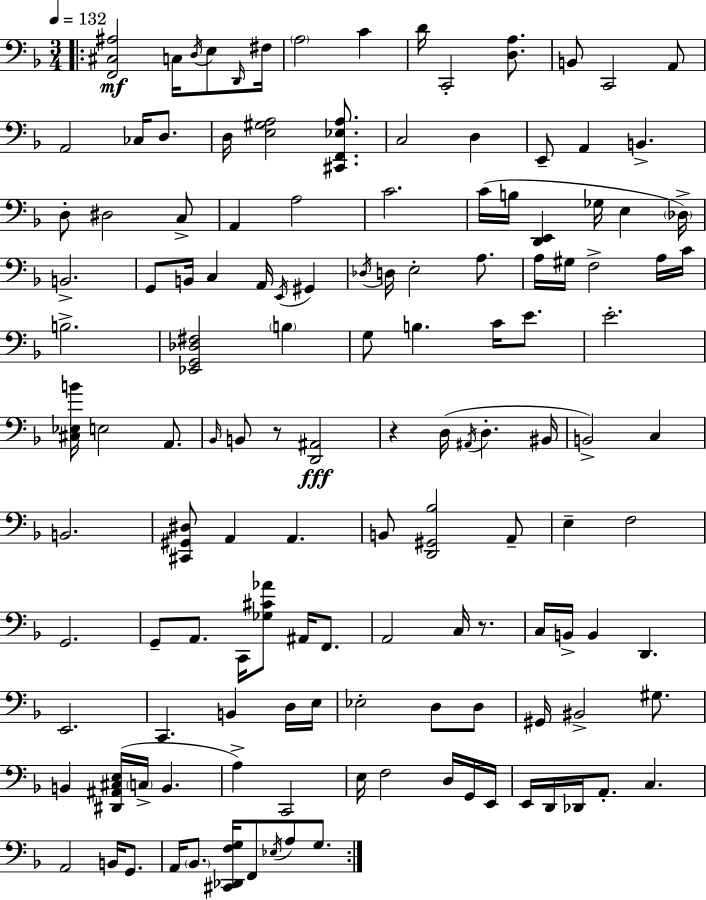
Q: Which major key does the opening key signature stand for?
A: F major